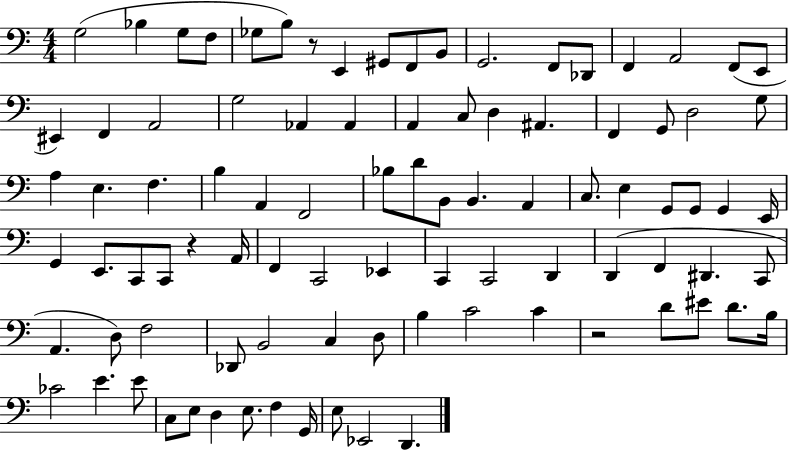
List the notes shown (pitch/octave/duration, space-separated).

G3/h Bb3/q G3/e F3/e Gb3/e B3/e R/e E2/q G#2/e F2/e B2/e G2/h. F2/e Db2/e F2/q A2/h F2/e E2/e E#2/q F2/q A2/h G3/h Ab2/q Ab2/q A2/q C3/e D3/q A#2/q. F2/q G2/e D3/h G3/e A3/q E3/q. F3/q. B3/q A2/q F2/h Bb3/e D4/e B2/e B2/q. A2/q C3/e. E3/q G2/e G2/e G2/q E2/s G2/q E2/e. C2/e C2/e R/q A2/s F2/q C2/h Eb2/q C2/q C2/h D2/q D2/q F2/q D#2/q. C2/e A2/q. D3/e F3/h Db2/e B2/h C3/q D3/e B3/q C4/h C4/q R/h D4/e E#4/e D4/e. B3/s Cb4/h E4/q. E4/e C3/e E3/e D3/q E3/e. F3/q G2/s E3/e Eb2/h D2/q.